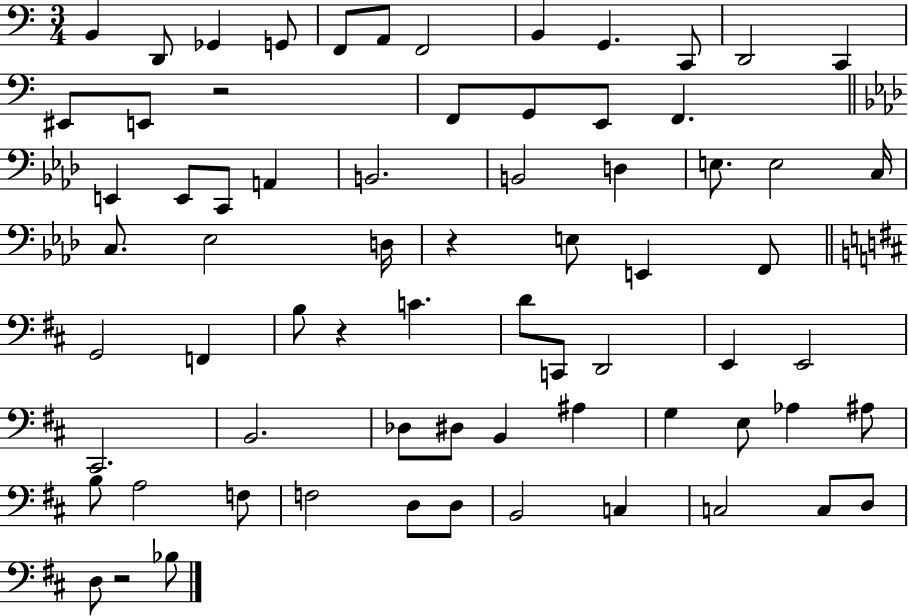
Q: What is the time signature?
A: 3/4